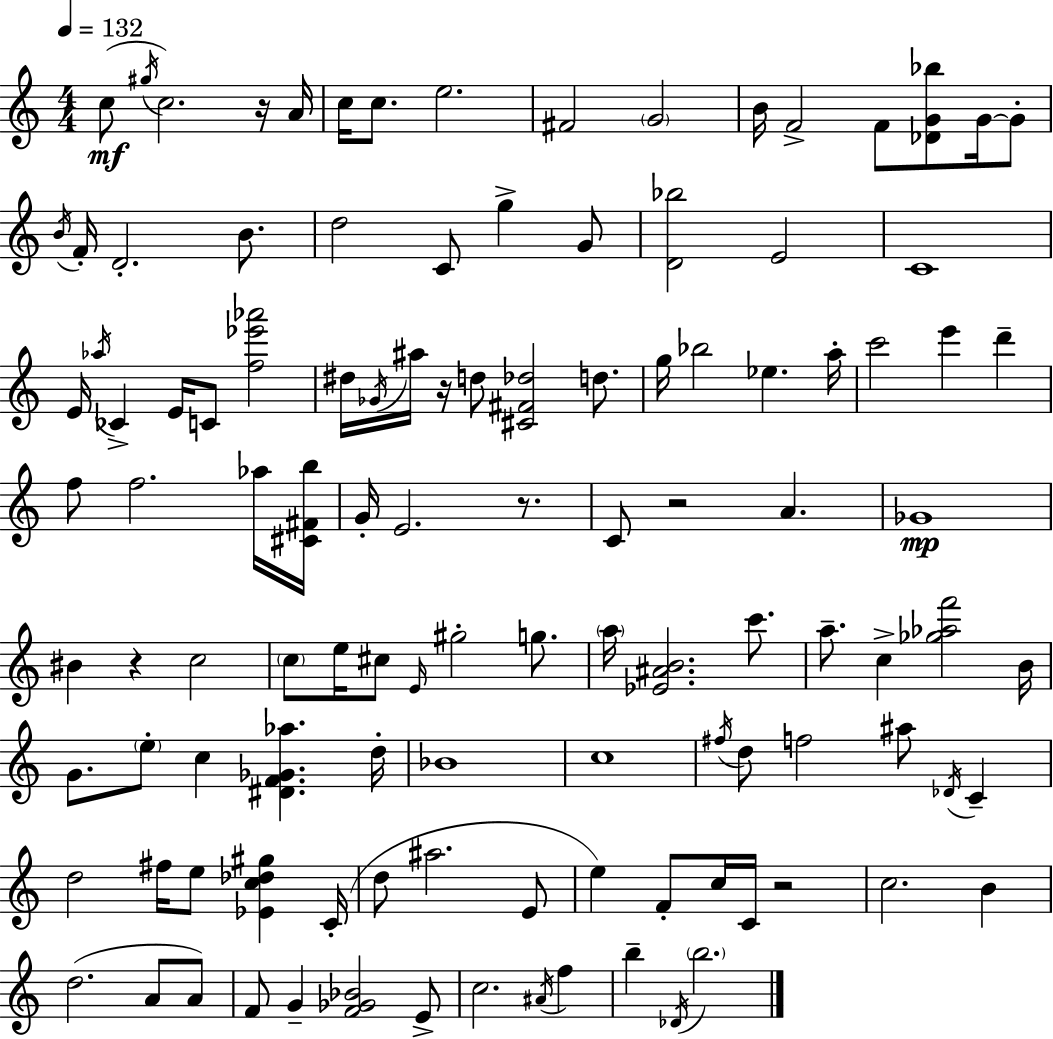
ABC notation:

X:1
T:
M:4/4
L:1/8
Q:1/4=132
K:C
(!mf!c {/^g/2} c6) z/2 A/2 | c/2 c3/2 e6 | ^F4 G4 | B/2 !accent!F4 F [_DG_b] G/2- .G |
{/B/2} .F/2 .D6 B3/2 | d4 C !accent!g2 G | [D_b]4 E4 | C8 |
E/2 {/_a/2} !accent!_C2 E/2 =C [f_e'_a']4 | ^d/2 {/_G/2} ^a/2 z/2 =d [^C^F_d]4 =d3/2 | g/2 _b4 _e3 .a/2 | c'4 e'2 !tenuto!d'2 |
f f6 _a/2 [^C^Fb]/2 | .G/2 E6 z3/2 | C z4 A3 | !mp!_G8 |
^B2 z2 c4 | c e/2 ^c {E/2} .^g4 =g3/2 | a/2 [_E^AB]6 c'3/2 | !tenuto!a3/2 !accent!c2 [_g_af']4 B/2 |
G3/2 .e c2 [^DF_G_a]3 .=d/2 | _B8 | c8 | {/^f/2} d =f4 ^a {/_D/2} !tenuto!C2 |
d4 ^f/2 e [_Ec_d^g]2 (.C/2 | d ^a6 E | e2) .F c/2 C/2 z4 | c6 B2 |
(d6 A A) | F !tenuto!G2 [F_G_B]4 !accent!E | c6 {/^A/2} f2 | !tenuto!b2 {/_D/2} b6 |]